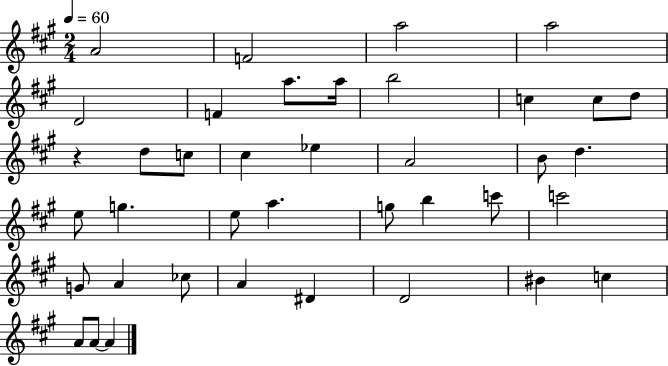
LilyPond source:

{
  \clef treble
  \numericTimeSignature
  \time 2/4
  \key a \major
  \tempo 4 = 60
  a'2 | f'2 | a''2 | a''2 | \break d'2 | f'4 a''8. a''16 | b''2 | c''4 c''8 d''8 | \break r4 d''8 c''8 | cis''4 ees''4 | a'2 | b'8 d''4. | \break e''8 g''4. | e''8 a''4. | g''8 b''4 c'''8 | c'''2 | \break g'8 a'4 ces''8 | a'4 dis'4 | d'2 | bis'4 c''4 | \break a'8 a'8~ a'4 | \bar "|."
}